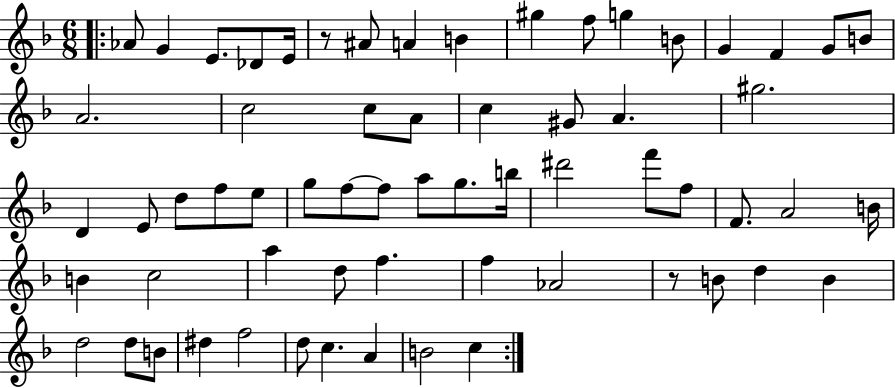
{
  \clef treble
  \numericTimeSignature
  \time 6/8
  \key f \major
  \repeat volta 2 { \bar ".|:" aes'8 g'4 e'8. des'8 e'16 | r8 ais'8 a'4 b'4 | gis''4 f''8 g''4 b'8 | g'4 f'4 g'8 b'8 | \break a'2. | c''2 c''8 a'8 | c''4 gis'8 a'4. | gis''2. | \break d'4 e'8 d''8 f''8 e''8 | g''8 f''8~ f''8 a''8 g''8. b''16 | dis'''2 f'''8 f''8 | f'8. a'2 b'16 | \break b'4 c''2 | a''4 d''8 f''4. | f''4 aes'2 | r8 b'8 d''4 b'4 | \break d''2 d''8 b'8 | dis''4 f''2 | d''8 c''4. a'4 | b'2 c''4 | \break }
}